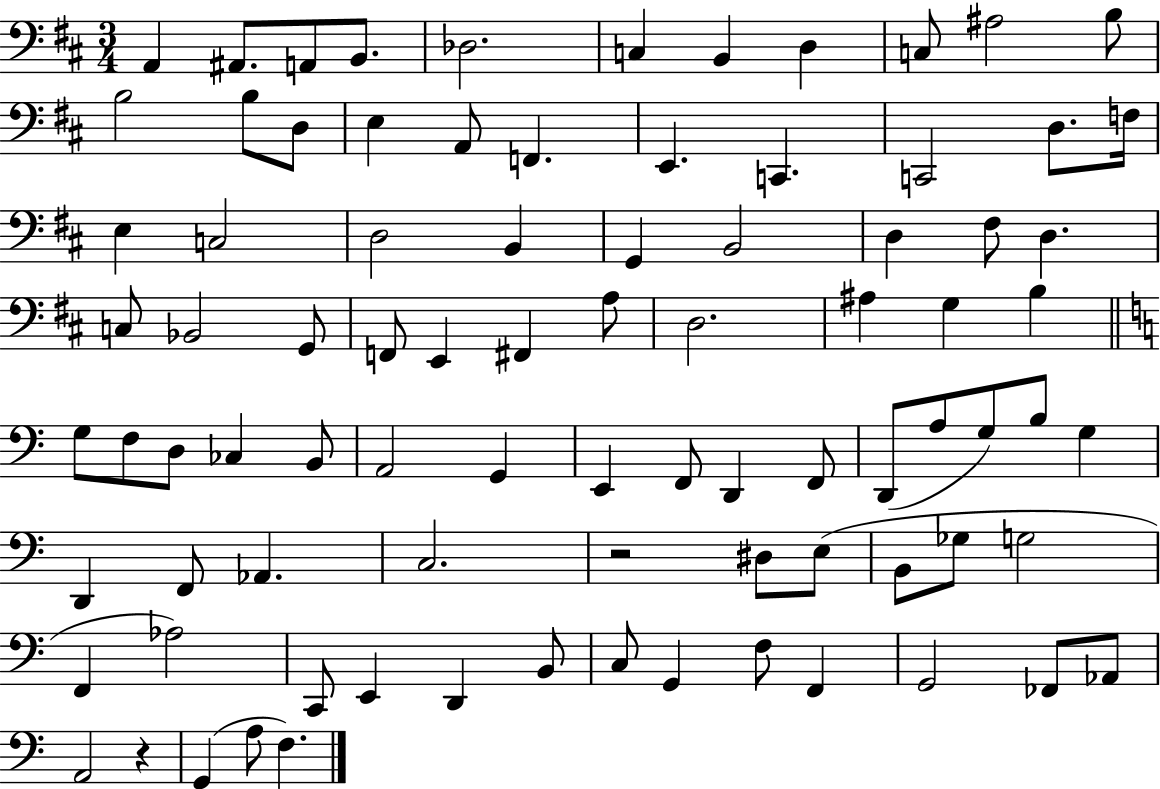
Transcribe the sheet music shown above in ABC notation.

X:1
T:
M:3/4
L:1/8
K:D clef=bass
A,,2 ^A,,3/2 =A,, B,,3/2 | _D,6 | =C,2 B,,2 D,2 | =C, ^A,4 B, |
B,4 B, D, | E,2 A,, =F,,3 | E,,3 =C,,3 | =C,,4 D,3/2 =F,/2 |
E,2 =C,4 | D,4 B,,2 | G,,2 B,,4 | D,2 F, D,3 |
=C, _B,,4 G,, | =F,, E,,2 ^F,,2 A, | D,6 | ^A,2 G,2 B,2 ||
K:C clef=bass
G, F, D, _C,2 B,, | A,,4 G,,2 | E,,2 F,, D,,2 F,, | (D,, A, G,) B, G,2 |
D,,2 F,, _A,,3 | C,6 | z4 ^D, (E, | B,, _G, =G,4 |
F,,2 _A,4) | C,, E,,2 D,,2 B,, | C, G,,2 F, F,,2 | G,,4 _F,, _A,, |
A,,4 z2 | (G,,2 A, F,3) |]